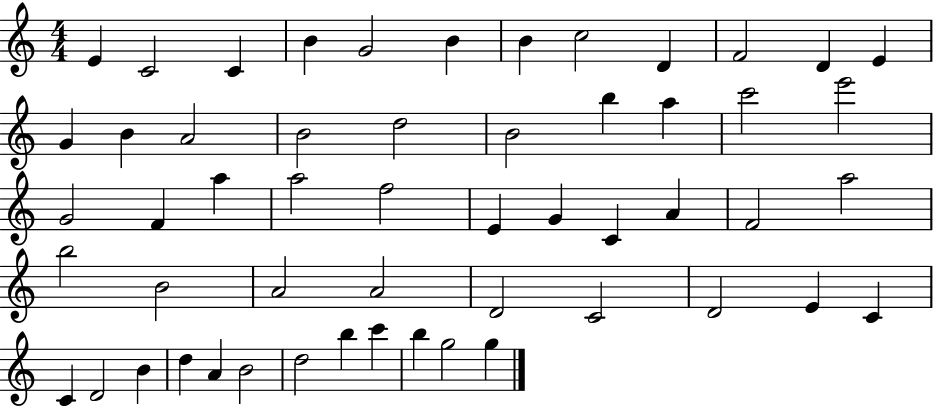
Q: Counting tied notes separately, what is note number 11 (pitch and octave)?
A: D4